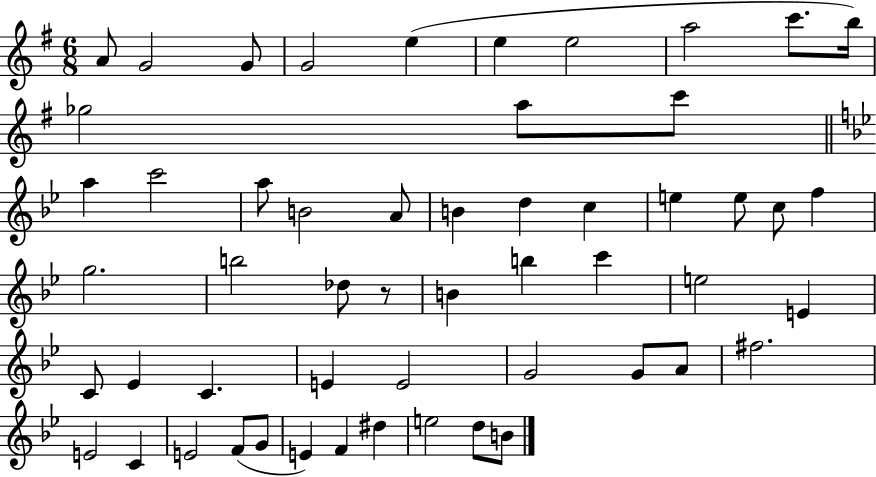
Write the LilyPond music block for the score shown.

{
  \clef treble
  \numericTimeSignature
  \time 6/8
  \key g \major
  a'8 g'2 g'8 | g'2 e''4( | e''4 e''2 | a''2 c'''8. b''16) | \break ges''2 a''8 c'''8 | \bar "||" \break \key bes \major a''4 c'''2 | a''8 b'2 a'8 | b'4 d''4 c''4 | e''4 e''8 c''8 f''4 | \break g''2. | b''2 des''8 r8 | b'4 b''4 c'''4 | e''2 e'4 | \break c'8 ees'4 c'4. | e'4 e'2 | g'2 g'8 a'8 | fis''2. | \break e'2 c'4 | e'2 f'8( g'8 | e'4) f'4 dis''4 | e''2 d''8 b'8 | \break \bar "|."
}